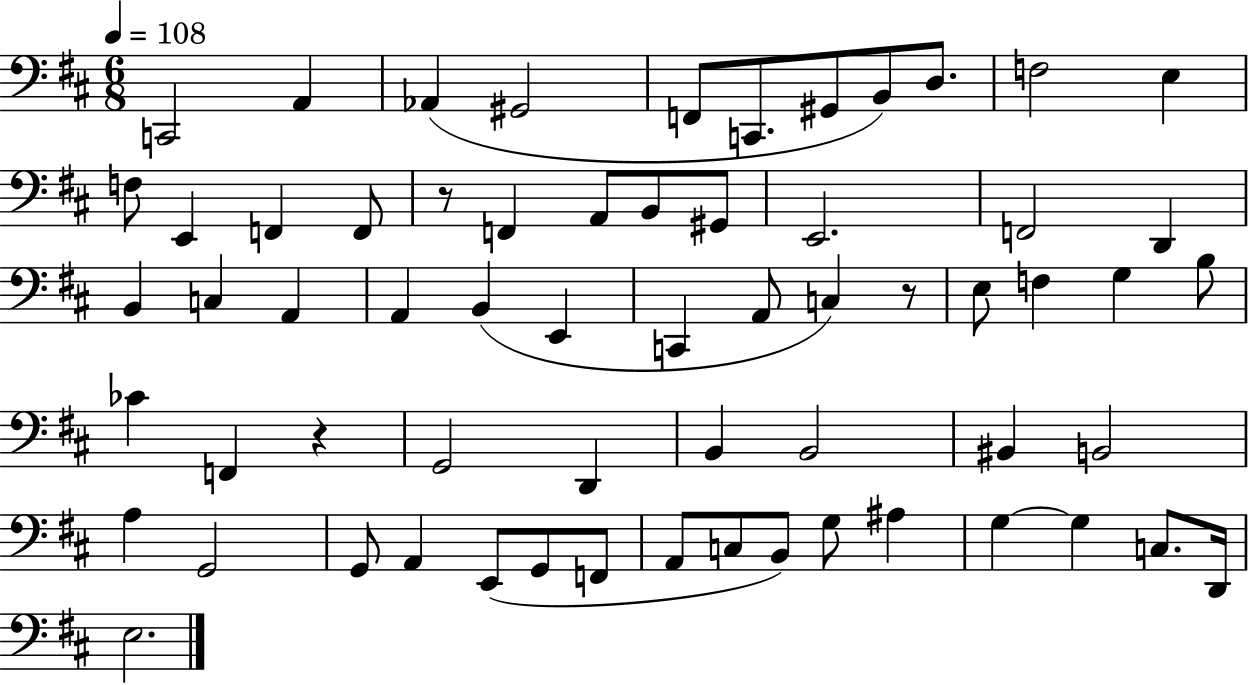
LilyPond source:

{
  \clef bass
  \numericTimeSignature
  \time 6/8
  \key d \major
  \tempo 4 = 108
  c,2 a,4 | aes,4( gis,2 | f,8 c,8. gis,8 b,8) d8. | f2 e4 | \break f8 e,4 f,4 f,8 | r8 f,4 a,8 b,8 gis,8 | e,2. | f,2 d,4 | \break b,4 c4 a,4 | a,4 b,4( e,4 | c,4 a,8 c4) r8 | e8 f4 g4 b8 | \break ces'4 f,4 r4 | g,2 d,4 | b,4 b,2 | bis,4 b,2 | \break a4 g,2 | g,8 a,4 e,8( g,8 f,8 | a,8 c8 b,8) g8 ais4 | g4~ g4 c8. d,16 | \break e2. | \bar "|."
}